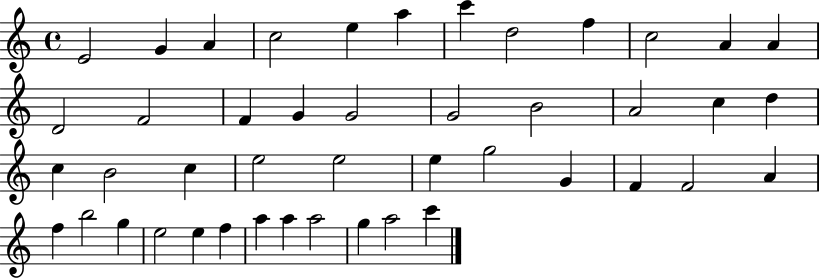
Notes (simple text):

E4/h G4/q A4/q C5/h E5/q A5/q C6/q D5/h F5/q C5/h A4/q A4/q D4/h F4/h F4/q G4/q G4/h G4/h B4/h A4/h C5/q D5/q C5/q B4/h C5/q E5/h E5/h E5/q G5/h G4/q F4/q F4/h A4/q F5/q B5/h G5/q E5/h E5/q F5/q A5/q A5/q A5/h G5/q A5/h C6/q